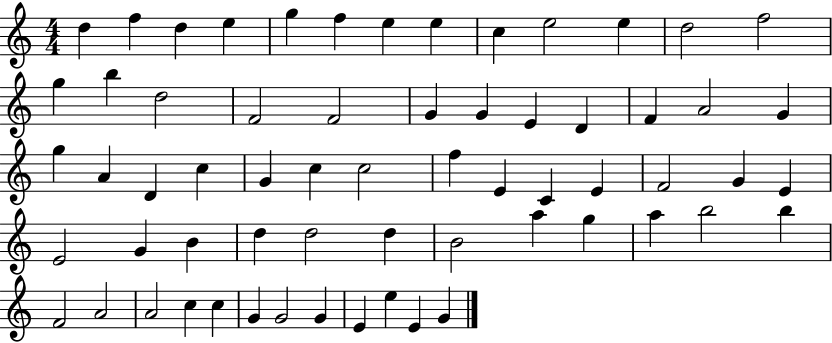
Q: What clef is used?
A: treble